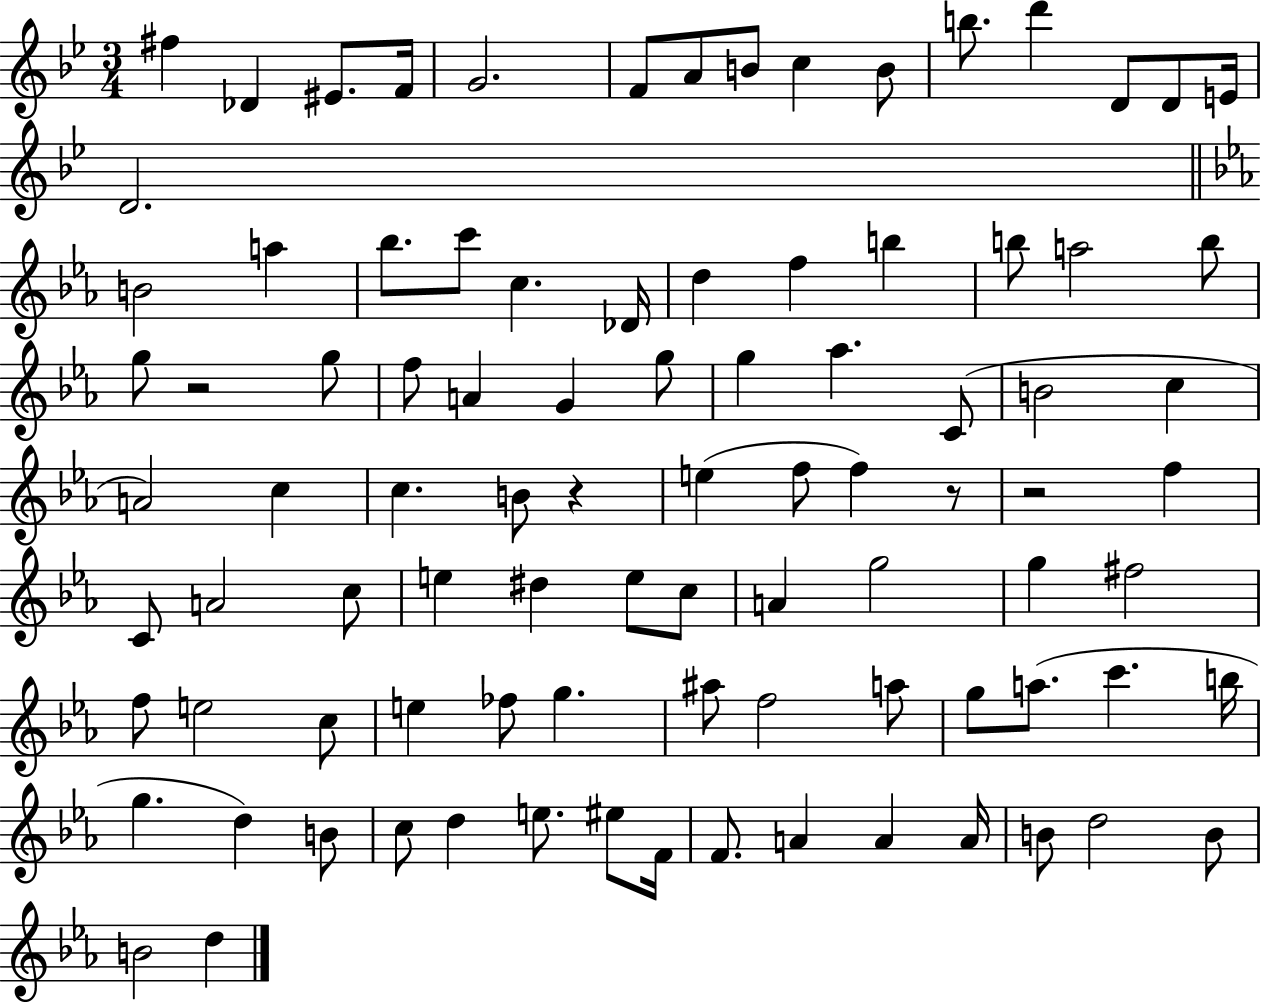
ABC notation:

X:1
T:
M:3/4
L:1/8
K:Bb
^f2 _D2 ^E3/2 =F/2 | G6 | F A =B c2 =B | =b3/2 d'2 D D =E/2 |
D6 ||
K:Cm
=B4 =a2 | b3/2 c' c3 _D/2 | d2 f2 =b2 | =b =a4 =b |
g z4 g | f =A2 G2 g | g2 a3 (C | =B4 c2 |
=A4) c2 | c3 =B z2 | (=e2 f f2) z | z4 f2 |
C =A4 c | =e2 ^d2 =e c | =A2 g4 | g2 ^f4 |
f =e4 c | =e2 _f g3 | ^a f4 =a | g (=a3/2 c'3 =b/2 |
g3 d2) =B | c d2 =e3/2 ^e F/2 | F3/2 =A2 =A2 =A/2 | =B d4 =B |
=B4 d2 |]